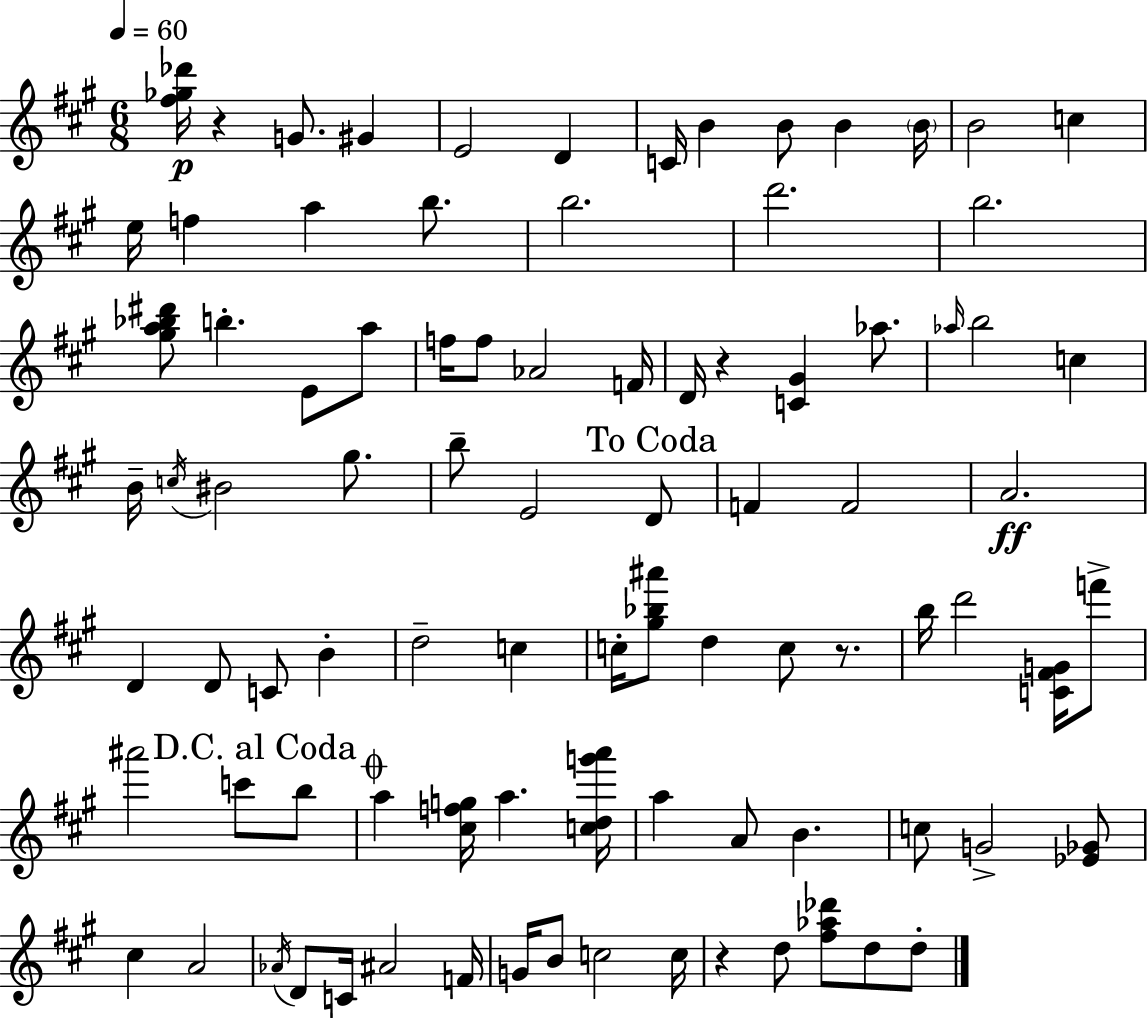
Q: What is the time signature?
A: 6/8